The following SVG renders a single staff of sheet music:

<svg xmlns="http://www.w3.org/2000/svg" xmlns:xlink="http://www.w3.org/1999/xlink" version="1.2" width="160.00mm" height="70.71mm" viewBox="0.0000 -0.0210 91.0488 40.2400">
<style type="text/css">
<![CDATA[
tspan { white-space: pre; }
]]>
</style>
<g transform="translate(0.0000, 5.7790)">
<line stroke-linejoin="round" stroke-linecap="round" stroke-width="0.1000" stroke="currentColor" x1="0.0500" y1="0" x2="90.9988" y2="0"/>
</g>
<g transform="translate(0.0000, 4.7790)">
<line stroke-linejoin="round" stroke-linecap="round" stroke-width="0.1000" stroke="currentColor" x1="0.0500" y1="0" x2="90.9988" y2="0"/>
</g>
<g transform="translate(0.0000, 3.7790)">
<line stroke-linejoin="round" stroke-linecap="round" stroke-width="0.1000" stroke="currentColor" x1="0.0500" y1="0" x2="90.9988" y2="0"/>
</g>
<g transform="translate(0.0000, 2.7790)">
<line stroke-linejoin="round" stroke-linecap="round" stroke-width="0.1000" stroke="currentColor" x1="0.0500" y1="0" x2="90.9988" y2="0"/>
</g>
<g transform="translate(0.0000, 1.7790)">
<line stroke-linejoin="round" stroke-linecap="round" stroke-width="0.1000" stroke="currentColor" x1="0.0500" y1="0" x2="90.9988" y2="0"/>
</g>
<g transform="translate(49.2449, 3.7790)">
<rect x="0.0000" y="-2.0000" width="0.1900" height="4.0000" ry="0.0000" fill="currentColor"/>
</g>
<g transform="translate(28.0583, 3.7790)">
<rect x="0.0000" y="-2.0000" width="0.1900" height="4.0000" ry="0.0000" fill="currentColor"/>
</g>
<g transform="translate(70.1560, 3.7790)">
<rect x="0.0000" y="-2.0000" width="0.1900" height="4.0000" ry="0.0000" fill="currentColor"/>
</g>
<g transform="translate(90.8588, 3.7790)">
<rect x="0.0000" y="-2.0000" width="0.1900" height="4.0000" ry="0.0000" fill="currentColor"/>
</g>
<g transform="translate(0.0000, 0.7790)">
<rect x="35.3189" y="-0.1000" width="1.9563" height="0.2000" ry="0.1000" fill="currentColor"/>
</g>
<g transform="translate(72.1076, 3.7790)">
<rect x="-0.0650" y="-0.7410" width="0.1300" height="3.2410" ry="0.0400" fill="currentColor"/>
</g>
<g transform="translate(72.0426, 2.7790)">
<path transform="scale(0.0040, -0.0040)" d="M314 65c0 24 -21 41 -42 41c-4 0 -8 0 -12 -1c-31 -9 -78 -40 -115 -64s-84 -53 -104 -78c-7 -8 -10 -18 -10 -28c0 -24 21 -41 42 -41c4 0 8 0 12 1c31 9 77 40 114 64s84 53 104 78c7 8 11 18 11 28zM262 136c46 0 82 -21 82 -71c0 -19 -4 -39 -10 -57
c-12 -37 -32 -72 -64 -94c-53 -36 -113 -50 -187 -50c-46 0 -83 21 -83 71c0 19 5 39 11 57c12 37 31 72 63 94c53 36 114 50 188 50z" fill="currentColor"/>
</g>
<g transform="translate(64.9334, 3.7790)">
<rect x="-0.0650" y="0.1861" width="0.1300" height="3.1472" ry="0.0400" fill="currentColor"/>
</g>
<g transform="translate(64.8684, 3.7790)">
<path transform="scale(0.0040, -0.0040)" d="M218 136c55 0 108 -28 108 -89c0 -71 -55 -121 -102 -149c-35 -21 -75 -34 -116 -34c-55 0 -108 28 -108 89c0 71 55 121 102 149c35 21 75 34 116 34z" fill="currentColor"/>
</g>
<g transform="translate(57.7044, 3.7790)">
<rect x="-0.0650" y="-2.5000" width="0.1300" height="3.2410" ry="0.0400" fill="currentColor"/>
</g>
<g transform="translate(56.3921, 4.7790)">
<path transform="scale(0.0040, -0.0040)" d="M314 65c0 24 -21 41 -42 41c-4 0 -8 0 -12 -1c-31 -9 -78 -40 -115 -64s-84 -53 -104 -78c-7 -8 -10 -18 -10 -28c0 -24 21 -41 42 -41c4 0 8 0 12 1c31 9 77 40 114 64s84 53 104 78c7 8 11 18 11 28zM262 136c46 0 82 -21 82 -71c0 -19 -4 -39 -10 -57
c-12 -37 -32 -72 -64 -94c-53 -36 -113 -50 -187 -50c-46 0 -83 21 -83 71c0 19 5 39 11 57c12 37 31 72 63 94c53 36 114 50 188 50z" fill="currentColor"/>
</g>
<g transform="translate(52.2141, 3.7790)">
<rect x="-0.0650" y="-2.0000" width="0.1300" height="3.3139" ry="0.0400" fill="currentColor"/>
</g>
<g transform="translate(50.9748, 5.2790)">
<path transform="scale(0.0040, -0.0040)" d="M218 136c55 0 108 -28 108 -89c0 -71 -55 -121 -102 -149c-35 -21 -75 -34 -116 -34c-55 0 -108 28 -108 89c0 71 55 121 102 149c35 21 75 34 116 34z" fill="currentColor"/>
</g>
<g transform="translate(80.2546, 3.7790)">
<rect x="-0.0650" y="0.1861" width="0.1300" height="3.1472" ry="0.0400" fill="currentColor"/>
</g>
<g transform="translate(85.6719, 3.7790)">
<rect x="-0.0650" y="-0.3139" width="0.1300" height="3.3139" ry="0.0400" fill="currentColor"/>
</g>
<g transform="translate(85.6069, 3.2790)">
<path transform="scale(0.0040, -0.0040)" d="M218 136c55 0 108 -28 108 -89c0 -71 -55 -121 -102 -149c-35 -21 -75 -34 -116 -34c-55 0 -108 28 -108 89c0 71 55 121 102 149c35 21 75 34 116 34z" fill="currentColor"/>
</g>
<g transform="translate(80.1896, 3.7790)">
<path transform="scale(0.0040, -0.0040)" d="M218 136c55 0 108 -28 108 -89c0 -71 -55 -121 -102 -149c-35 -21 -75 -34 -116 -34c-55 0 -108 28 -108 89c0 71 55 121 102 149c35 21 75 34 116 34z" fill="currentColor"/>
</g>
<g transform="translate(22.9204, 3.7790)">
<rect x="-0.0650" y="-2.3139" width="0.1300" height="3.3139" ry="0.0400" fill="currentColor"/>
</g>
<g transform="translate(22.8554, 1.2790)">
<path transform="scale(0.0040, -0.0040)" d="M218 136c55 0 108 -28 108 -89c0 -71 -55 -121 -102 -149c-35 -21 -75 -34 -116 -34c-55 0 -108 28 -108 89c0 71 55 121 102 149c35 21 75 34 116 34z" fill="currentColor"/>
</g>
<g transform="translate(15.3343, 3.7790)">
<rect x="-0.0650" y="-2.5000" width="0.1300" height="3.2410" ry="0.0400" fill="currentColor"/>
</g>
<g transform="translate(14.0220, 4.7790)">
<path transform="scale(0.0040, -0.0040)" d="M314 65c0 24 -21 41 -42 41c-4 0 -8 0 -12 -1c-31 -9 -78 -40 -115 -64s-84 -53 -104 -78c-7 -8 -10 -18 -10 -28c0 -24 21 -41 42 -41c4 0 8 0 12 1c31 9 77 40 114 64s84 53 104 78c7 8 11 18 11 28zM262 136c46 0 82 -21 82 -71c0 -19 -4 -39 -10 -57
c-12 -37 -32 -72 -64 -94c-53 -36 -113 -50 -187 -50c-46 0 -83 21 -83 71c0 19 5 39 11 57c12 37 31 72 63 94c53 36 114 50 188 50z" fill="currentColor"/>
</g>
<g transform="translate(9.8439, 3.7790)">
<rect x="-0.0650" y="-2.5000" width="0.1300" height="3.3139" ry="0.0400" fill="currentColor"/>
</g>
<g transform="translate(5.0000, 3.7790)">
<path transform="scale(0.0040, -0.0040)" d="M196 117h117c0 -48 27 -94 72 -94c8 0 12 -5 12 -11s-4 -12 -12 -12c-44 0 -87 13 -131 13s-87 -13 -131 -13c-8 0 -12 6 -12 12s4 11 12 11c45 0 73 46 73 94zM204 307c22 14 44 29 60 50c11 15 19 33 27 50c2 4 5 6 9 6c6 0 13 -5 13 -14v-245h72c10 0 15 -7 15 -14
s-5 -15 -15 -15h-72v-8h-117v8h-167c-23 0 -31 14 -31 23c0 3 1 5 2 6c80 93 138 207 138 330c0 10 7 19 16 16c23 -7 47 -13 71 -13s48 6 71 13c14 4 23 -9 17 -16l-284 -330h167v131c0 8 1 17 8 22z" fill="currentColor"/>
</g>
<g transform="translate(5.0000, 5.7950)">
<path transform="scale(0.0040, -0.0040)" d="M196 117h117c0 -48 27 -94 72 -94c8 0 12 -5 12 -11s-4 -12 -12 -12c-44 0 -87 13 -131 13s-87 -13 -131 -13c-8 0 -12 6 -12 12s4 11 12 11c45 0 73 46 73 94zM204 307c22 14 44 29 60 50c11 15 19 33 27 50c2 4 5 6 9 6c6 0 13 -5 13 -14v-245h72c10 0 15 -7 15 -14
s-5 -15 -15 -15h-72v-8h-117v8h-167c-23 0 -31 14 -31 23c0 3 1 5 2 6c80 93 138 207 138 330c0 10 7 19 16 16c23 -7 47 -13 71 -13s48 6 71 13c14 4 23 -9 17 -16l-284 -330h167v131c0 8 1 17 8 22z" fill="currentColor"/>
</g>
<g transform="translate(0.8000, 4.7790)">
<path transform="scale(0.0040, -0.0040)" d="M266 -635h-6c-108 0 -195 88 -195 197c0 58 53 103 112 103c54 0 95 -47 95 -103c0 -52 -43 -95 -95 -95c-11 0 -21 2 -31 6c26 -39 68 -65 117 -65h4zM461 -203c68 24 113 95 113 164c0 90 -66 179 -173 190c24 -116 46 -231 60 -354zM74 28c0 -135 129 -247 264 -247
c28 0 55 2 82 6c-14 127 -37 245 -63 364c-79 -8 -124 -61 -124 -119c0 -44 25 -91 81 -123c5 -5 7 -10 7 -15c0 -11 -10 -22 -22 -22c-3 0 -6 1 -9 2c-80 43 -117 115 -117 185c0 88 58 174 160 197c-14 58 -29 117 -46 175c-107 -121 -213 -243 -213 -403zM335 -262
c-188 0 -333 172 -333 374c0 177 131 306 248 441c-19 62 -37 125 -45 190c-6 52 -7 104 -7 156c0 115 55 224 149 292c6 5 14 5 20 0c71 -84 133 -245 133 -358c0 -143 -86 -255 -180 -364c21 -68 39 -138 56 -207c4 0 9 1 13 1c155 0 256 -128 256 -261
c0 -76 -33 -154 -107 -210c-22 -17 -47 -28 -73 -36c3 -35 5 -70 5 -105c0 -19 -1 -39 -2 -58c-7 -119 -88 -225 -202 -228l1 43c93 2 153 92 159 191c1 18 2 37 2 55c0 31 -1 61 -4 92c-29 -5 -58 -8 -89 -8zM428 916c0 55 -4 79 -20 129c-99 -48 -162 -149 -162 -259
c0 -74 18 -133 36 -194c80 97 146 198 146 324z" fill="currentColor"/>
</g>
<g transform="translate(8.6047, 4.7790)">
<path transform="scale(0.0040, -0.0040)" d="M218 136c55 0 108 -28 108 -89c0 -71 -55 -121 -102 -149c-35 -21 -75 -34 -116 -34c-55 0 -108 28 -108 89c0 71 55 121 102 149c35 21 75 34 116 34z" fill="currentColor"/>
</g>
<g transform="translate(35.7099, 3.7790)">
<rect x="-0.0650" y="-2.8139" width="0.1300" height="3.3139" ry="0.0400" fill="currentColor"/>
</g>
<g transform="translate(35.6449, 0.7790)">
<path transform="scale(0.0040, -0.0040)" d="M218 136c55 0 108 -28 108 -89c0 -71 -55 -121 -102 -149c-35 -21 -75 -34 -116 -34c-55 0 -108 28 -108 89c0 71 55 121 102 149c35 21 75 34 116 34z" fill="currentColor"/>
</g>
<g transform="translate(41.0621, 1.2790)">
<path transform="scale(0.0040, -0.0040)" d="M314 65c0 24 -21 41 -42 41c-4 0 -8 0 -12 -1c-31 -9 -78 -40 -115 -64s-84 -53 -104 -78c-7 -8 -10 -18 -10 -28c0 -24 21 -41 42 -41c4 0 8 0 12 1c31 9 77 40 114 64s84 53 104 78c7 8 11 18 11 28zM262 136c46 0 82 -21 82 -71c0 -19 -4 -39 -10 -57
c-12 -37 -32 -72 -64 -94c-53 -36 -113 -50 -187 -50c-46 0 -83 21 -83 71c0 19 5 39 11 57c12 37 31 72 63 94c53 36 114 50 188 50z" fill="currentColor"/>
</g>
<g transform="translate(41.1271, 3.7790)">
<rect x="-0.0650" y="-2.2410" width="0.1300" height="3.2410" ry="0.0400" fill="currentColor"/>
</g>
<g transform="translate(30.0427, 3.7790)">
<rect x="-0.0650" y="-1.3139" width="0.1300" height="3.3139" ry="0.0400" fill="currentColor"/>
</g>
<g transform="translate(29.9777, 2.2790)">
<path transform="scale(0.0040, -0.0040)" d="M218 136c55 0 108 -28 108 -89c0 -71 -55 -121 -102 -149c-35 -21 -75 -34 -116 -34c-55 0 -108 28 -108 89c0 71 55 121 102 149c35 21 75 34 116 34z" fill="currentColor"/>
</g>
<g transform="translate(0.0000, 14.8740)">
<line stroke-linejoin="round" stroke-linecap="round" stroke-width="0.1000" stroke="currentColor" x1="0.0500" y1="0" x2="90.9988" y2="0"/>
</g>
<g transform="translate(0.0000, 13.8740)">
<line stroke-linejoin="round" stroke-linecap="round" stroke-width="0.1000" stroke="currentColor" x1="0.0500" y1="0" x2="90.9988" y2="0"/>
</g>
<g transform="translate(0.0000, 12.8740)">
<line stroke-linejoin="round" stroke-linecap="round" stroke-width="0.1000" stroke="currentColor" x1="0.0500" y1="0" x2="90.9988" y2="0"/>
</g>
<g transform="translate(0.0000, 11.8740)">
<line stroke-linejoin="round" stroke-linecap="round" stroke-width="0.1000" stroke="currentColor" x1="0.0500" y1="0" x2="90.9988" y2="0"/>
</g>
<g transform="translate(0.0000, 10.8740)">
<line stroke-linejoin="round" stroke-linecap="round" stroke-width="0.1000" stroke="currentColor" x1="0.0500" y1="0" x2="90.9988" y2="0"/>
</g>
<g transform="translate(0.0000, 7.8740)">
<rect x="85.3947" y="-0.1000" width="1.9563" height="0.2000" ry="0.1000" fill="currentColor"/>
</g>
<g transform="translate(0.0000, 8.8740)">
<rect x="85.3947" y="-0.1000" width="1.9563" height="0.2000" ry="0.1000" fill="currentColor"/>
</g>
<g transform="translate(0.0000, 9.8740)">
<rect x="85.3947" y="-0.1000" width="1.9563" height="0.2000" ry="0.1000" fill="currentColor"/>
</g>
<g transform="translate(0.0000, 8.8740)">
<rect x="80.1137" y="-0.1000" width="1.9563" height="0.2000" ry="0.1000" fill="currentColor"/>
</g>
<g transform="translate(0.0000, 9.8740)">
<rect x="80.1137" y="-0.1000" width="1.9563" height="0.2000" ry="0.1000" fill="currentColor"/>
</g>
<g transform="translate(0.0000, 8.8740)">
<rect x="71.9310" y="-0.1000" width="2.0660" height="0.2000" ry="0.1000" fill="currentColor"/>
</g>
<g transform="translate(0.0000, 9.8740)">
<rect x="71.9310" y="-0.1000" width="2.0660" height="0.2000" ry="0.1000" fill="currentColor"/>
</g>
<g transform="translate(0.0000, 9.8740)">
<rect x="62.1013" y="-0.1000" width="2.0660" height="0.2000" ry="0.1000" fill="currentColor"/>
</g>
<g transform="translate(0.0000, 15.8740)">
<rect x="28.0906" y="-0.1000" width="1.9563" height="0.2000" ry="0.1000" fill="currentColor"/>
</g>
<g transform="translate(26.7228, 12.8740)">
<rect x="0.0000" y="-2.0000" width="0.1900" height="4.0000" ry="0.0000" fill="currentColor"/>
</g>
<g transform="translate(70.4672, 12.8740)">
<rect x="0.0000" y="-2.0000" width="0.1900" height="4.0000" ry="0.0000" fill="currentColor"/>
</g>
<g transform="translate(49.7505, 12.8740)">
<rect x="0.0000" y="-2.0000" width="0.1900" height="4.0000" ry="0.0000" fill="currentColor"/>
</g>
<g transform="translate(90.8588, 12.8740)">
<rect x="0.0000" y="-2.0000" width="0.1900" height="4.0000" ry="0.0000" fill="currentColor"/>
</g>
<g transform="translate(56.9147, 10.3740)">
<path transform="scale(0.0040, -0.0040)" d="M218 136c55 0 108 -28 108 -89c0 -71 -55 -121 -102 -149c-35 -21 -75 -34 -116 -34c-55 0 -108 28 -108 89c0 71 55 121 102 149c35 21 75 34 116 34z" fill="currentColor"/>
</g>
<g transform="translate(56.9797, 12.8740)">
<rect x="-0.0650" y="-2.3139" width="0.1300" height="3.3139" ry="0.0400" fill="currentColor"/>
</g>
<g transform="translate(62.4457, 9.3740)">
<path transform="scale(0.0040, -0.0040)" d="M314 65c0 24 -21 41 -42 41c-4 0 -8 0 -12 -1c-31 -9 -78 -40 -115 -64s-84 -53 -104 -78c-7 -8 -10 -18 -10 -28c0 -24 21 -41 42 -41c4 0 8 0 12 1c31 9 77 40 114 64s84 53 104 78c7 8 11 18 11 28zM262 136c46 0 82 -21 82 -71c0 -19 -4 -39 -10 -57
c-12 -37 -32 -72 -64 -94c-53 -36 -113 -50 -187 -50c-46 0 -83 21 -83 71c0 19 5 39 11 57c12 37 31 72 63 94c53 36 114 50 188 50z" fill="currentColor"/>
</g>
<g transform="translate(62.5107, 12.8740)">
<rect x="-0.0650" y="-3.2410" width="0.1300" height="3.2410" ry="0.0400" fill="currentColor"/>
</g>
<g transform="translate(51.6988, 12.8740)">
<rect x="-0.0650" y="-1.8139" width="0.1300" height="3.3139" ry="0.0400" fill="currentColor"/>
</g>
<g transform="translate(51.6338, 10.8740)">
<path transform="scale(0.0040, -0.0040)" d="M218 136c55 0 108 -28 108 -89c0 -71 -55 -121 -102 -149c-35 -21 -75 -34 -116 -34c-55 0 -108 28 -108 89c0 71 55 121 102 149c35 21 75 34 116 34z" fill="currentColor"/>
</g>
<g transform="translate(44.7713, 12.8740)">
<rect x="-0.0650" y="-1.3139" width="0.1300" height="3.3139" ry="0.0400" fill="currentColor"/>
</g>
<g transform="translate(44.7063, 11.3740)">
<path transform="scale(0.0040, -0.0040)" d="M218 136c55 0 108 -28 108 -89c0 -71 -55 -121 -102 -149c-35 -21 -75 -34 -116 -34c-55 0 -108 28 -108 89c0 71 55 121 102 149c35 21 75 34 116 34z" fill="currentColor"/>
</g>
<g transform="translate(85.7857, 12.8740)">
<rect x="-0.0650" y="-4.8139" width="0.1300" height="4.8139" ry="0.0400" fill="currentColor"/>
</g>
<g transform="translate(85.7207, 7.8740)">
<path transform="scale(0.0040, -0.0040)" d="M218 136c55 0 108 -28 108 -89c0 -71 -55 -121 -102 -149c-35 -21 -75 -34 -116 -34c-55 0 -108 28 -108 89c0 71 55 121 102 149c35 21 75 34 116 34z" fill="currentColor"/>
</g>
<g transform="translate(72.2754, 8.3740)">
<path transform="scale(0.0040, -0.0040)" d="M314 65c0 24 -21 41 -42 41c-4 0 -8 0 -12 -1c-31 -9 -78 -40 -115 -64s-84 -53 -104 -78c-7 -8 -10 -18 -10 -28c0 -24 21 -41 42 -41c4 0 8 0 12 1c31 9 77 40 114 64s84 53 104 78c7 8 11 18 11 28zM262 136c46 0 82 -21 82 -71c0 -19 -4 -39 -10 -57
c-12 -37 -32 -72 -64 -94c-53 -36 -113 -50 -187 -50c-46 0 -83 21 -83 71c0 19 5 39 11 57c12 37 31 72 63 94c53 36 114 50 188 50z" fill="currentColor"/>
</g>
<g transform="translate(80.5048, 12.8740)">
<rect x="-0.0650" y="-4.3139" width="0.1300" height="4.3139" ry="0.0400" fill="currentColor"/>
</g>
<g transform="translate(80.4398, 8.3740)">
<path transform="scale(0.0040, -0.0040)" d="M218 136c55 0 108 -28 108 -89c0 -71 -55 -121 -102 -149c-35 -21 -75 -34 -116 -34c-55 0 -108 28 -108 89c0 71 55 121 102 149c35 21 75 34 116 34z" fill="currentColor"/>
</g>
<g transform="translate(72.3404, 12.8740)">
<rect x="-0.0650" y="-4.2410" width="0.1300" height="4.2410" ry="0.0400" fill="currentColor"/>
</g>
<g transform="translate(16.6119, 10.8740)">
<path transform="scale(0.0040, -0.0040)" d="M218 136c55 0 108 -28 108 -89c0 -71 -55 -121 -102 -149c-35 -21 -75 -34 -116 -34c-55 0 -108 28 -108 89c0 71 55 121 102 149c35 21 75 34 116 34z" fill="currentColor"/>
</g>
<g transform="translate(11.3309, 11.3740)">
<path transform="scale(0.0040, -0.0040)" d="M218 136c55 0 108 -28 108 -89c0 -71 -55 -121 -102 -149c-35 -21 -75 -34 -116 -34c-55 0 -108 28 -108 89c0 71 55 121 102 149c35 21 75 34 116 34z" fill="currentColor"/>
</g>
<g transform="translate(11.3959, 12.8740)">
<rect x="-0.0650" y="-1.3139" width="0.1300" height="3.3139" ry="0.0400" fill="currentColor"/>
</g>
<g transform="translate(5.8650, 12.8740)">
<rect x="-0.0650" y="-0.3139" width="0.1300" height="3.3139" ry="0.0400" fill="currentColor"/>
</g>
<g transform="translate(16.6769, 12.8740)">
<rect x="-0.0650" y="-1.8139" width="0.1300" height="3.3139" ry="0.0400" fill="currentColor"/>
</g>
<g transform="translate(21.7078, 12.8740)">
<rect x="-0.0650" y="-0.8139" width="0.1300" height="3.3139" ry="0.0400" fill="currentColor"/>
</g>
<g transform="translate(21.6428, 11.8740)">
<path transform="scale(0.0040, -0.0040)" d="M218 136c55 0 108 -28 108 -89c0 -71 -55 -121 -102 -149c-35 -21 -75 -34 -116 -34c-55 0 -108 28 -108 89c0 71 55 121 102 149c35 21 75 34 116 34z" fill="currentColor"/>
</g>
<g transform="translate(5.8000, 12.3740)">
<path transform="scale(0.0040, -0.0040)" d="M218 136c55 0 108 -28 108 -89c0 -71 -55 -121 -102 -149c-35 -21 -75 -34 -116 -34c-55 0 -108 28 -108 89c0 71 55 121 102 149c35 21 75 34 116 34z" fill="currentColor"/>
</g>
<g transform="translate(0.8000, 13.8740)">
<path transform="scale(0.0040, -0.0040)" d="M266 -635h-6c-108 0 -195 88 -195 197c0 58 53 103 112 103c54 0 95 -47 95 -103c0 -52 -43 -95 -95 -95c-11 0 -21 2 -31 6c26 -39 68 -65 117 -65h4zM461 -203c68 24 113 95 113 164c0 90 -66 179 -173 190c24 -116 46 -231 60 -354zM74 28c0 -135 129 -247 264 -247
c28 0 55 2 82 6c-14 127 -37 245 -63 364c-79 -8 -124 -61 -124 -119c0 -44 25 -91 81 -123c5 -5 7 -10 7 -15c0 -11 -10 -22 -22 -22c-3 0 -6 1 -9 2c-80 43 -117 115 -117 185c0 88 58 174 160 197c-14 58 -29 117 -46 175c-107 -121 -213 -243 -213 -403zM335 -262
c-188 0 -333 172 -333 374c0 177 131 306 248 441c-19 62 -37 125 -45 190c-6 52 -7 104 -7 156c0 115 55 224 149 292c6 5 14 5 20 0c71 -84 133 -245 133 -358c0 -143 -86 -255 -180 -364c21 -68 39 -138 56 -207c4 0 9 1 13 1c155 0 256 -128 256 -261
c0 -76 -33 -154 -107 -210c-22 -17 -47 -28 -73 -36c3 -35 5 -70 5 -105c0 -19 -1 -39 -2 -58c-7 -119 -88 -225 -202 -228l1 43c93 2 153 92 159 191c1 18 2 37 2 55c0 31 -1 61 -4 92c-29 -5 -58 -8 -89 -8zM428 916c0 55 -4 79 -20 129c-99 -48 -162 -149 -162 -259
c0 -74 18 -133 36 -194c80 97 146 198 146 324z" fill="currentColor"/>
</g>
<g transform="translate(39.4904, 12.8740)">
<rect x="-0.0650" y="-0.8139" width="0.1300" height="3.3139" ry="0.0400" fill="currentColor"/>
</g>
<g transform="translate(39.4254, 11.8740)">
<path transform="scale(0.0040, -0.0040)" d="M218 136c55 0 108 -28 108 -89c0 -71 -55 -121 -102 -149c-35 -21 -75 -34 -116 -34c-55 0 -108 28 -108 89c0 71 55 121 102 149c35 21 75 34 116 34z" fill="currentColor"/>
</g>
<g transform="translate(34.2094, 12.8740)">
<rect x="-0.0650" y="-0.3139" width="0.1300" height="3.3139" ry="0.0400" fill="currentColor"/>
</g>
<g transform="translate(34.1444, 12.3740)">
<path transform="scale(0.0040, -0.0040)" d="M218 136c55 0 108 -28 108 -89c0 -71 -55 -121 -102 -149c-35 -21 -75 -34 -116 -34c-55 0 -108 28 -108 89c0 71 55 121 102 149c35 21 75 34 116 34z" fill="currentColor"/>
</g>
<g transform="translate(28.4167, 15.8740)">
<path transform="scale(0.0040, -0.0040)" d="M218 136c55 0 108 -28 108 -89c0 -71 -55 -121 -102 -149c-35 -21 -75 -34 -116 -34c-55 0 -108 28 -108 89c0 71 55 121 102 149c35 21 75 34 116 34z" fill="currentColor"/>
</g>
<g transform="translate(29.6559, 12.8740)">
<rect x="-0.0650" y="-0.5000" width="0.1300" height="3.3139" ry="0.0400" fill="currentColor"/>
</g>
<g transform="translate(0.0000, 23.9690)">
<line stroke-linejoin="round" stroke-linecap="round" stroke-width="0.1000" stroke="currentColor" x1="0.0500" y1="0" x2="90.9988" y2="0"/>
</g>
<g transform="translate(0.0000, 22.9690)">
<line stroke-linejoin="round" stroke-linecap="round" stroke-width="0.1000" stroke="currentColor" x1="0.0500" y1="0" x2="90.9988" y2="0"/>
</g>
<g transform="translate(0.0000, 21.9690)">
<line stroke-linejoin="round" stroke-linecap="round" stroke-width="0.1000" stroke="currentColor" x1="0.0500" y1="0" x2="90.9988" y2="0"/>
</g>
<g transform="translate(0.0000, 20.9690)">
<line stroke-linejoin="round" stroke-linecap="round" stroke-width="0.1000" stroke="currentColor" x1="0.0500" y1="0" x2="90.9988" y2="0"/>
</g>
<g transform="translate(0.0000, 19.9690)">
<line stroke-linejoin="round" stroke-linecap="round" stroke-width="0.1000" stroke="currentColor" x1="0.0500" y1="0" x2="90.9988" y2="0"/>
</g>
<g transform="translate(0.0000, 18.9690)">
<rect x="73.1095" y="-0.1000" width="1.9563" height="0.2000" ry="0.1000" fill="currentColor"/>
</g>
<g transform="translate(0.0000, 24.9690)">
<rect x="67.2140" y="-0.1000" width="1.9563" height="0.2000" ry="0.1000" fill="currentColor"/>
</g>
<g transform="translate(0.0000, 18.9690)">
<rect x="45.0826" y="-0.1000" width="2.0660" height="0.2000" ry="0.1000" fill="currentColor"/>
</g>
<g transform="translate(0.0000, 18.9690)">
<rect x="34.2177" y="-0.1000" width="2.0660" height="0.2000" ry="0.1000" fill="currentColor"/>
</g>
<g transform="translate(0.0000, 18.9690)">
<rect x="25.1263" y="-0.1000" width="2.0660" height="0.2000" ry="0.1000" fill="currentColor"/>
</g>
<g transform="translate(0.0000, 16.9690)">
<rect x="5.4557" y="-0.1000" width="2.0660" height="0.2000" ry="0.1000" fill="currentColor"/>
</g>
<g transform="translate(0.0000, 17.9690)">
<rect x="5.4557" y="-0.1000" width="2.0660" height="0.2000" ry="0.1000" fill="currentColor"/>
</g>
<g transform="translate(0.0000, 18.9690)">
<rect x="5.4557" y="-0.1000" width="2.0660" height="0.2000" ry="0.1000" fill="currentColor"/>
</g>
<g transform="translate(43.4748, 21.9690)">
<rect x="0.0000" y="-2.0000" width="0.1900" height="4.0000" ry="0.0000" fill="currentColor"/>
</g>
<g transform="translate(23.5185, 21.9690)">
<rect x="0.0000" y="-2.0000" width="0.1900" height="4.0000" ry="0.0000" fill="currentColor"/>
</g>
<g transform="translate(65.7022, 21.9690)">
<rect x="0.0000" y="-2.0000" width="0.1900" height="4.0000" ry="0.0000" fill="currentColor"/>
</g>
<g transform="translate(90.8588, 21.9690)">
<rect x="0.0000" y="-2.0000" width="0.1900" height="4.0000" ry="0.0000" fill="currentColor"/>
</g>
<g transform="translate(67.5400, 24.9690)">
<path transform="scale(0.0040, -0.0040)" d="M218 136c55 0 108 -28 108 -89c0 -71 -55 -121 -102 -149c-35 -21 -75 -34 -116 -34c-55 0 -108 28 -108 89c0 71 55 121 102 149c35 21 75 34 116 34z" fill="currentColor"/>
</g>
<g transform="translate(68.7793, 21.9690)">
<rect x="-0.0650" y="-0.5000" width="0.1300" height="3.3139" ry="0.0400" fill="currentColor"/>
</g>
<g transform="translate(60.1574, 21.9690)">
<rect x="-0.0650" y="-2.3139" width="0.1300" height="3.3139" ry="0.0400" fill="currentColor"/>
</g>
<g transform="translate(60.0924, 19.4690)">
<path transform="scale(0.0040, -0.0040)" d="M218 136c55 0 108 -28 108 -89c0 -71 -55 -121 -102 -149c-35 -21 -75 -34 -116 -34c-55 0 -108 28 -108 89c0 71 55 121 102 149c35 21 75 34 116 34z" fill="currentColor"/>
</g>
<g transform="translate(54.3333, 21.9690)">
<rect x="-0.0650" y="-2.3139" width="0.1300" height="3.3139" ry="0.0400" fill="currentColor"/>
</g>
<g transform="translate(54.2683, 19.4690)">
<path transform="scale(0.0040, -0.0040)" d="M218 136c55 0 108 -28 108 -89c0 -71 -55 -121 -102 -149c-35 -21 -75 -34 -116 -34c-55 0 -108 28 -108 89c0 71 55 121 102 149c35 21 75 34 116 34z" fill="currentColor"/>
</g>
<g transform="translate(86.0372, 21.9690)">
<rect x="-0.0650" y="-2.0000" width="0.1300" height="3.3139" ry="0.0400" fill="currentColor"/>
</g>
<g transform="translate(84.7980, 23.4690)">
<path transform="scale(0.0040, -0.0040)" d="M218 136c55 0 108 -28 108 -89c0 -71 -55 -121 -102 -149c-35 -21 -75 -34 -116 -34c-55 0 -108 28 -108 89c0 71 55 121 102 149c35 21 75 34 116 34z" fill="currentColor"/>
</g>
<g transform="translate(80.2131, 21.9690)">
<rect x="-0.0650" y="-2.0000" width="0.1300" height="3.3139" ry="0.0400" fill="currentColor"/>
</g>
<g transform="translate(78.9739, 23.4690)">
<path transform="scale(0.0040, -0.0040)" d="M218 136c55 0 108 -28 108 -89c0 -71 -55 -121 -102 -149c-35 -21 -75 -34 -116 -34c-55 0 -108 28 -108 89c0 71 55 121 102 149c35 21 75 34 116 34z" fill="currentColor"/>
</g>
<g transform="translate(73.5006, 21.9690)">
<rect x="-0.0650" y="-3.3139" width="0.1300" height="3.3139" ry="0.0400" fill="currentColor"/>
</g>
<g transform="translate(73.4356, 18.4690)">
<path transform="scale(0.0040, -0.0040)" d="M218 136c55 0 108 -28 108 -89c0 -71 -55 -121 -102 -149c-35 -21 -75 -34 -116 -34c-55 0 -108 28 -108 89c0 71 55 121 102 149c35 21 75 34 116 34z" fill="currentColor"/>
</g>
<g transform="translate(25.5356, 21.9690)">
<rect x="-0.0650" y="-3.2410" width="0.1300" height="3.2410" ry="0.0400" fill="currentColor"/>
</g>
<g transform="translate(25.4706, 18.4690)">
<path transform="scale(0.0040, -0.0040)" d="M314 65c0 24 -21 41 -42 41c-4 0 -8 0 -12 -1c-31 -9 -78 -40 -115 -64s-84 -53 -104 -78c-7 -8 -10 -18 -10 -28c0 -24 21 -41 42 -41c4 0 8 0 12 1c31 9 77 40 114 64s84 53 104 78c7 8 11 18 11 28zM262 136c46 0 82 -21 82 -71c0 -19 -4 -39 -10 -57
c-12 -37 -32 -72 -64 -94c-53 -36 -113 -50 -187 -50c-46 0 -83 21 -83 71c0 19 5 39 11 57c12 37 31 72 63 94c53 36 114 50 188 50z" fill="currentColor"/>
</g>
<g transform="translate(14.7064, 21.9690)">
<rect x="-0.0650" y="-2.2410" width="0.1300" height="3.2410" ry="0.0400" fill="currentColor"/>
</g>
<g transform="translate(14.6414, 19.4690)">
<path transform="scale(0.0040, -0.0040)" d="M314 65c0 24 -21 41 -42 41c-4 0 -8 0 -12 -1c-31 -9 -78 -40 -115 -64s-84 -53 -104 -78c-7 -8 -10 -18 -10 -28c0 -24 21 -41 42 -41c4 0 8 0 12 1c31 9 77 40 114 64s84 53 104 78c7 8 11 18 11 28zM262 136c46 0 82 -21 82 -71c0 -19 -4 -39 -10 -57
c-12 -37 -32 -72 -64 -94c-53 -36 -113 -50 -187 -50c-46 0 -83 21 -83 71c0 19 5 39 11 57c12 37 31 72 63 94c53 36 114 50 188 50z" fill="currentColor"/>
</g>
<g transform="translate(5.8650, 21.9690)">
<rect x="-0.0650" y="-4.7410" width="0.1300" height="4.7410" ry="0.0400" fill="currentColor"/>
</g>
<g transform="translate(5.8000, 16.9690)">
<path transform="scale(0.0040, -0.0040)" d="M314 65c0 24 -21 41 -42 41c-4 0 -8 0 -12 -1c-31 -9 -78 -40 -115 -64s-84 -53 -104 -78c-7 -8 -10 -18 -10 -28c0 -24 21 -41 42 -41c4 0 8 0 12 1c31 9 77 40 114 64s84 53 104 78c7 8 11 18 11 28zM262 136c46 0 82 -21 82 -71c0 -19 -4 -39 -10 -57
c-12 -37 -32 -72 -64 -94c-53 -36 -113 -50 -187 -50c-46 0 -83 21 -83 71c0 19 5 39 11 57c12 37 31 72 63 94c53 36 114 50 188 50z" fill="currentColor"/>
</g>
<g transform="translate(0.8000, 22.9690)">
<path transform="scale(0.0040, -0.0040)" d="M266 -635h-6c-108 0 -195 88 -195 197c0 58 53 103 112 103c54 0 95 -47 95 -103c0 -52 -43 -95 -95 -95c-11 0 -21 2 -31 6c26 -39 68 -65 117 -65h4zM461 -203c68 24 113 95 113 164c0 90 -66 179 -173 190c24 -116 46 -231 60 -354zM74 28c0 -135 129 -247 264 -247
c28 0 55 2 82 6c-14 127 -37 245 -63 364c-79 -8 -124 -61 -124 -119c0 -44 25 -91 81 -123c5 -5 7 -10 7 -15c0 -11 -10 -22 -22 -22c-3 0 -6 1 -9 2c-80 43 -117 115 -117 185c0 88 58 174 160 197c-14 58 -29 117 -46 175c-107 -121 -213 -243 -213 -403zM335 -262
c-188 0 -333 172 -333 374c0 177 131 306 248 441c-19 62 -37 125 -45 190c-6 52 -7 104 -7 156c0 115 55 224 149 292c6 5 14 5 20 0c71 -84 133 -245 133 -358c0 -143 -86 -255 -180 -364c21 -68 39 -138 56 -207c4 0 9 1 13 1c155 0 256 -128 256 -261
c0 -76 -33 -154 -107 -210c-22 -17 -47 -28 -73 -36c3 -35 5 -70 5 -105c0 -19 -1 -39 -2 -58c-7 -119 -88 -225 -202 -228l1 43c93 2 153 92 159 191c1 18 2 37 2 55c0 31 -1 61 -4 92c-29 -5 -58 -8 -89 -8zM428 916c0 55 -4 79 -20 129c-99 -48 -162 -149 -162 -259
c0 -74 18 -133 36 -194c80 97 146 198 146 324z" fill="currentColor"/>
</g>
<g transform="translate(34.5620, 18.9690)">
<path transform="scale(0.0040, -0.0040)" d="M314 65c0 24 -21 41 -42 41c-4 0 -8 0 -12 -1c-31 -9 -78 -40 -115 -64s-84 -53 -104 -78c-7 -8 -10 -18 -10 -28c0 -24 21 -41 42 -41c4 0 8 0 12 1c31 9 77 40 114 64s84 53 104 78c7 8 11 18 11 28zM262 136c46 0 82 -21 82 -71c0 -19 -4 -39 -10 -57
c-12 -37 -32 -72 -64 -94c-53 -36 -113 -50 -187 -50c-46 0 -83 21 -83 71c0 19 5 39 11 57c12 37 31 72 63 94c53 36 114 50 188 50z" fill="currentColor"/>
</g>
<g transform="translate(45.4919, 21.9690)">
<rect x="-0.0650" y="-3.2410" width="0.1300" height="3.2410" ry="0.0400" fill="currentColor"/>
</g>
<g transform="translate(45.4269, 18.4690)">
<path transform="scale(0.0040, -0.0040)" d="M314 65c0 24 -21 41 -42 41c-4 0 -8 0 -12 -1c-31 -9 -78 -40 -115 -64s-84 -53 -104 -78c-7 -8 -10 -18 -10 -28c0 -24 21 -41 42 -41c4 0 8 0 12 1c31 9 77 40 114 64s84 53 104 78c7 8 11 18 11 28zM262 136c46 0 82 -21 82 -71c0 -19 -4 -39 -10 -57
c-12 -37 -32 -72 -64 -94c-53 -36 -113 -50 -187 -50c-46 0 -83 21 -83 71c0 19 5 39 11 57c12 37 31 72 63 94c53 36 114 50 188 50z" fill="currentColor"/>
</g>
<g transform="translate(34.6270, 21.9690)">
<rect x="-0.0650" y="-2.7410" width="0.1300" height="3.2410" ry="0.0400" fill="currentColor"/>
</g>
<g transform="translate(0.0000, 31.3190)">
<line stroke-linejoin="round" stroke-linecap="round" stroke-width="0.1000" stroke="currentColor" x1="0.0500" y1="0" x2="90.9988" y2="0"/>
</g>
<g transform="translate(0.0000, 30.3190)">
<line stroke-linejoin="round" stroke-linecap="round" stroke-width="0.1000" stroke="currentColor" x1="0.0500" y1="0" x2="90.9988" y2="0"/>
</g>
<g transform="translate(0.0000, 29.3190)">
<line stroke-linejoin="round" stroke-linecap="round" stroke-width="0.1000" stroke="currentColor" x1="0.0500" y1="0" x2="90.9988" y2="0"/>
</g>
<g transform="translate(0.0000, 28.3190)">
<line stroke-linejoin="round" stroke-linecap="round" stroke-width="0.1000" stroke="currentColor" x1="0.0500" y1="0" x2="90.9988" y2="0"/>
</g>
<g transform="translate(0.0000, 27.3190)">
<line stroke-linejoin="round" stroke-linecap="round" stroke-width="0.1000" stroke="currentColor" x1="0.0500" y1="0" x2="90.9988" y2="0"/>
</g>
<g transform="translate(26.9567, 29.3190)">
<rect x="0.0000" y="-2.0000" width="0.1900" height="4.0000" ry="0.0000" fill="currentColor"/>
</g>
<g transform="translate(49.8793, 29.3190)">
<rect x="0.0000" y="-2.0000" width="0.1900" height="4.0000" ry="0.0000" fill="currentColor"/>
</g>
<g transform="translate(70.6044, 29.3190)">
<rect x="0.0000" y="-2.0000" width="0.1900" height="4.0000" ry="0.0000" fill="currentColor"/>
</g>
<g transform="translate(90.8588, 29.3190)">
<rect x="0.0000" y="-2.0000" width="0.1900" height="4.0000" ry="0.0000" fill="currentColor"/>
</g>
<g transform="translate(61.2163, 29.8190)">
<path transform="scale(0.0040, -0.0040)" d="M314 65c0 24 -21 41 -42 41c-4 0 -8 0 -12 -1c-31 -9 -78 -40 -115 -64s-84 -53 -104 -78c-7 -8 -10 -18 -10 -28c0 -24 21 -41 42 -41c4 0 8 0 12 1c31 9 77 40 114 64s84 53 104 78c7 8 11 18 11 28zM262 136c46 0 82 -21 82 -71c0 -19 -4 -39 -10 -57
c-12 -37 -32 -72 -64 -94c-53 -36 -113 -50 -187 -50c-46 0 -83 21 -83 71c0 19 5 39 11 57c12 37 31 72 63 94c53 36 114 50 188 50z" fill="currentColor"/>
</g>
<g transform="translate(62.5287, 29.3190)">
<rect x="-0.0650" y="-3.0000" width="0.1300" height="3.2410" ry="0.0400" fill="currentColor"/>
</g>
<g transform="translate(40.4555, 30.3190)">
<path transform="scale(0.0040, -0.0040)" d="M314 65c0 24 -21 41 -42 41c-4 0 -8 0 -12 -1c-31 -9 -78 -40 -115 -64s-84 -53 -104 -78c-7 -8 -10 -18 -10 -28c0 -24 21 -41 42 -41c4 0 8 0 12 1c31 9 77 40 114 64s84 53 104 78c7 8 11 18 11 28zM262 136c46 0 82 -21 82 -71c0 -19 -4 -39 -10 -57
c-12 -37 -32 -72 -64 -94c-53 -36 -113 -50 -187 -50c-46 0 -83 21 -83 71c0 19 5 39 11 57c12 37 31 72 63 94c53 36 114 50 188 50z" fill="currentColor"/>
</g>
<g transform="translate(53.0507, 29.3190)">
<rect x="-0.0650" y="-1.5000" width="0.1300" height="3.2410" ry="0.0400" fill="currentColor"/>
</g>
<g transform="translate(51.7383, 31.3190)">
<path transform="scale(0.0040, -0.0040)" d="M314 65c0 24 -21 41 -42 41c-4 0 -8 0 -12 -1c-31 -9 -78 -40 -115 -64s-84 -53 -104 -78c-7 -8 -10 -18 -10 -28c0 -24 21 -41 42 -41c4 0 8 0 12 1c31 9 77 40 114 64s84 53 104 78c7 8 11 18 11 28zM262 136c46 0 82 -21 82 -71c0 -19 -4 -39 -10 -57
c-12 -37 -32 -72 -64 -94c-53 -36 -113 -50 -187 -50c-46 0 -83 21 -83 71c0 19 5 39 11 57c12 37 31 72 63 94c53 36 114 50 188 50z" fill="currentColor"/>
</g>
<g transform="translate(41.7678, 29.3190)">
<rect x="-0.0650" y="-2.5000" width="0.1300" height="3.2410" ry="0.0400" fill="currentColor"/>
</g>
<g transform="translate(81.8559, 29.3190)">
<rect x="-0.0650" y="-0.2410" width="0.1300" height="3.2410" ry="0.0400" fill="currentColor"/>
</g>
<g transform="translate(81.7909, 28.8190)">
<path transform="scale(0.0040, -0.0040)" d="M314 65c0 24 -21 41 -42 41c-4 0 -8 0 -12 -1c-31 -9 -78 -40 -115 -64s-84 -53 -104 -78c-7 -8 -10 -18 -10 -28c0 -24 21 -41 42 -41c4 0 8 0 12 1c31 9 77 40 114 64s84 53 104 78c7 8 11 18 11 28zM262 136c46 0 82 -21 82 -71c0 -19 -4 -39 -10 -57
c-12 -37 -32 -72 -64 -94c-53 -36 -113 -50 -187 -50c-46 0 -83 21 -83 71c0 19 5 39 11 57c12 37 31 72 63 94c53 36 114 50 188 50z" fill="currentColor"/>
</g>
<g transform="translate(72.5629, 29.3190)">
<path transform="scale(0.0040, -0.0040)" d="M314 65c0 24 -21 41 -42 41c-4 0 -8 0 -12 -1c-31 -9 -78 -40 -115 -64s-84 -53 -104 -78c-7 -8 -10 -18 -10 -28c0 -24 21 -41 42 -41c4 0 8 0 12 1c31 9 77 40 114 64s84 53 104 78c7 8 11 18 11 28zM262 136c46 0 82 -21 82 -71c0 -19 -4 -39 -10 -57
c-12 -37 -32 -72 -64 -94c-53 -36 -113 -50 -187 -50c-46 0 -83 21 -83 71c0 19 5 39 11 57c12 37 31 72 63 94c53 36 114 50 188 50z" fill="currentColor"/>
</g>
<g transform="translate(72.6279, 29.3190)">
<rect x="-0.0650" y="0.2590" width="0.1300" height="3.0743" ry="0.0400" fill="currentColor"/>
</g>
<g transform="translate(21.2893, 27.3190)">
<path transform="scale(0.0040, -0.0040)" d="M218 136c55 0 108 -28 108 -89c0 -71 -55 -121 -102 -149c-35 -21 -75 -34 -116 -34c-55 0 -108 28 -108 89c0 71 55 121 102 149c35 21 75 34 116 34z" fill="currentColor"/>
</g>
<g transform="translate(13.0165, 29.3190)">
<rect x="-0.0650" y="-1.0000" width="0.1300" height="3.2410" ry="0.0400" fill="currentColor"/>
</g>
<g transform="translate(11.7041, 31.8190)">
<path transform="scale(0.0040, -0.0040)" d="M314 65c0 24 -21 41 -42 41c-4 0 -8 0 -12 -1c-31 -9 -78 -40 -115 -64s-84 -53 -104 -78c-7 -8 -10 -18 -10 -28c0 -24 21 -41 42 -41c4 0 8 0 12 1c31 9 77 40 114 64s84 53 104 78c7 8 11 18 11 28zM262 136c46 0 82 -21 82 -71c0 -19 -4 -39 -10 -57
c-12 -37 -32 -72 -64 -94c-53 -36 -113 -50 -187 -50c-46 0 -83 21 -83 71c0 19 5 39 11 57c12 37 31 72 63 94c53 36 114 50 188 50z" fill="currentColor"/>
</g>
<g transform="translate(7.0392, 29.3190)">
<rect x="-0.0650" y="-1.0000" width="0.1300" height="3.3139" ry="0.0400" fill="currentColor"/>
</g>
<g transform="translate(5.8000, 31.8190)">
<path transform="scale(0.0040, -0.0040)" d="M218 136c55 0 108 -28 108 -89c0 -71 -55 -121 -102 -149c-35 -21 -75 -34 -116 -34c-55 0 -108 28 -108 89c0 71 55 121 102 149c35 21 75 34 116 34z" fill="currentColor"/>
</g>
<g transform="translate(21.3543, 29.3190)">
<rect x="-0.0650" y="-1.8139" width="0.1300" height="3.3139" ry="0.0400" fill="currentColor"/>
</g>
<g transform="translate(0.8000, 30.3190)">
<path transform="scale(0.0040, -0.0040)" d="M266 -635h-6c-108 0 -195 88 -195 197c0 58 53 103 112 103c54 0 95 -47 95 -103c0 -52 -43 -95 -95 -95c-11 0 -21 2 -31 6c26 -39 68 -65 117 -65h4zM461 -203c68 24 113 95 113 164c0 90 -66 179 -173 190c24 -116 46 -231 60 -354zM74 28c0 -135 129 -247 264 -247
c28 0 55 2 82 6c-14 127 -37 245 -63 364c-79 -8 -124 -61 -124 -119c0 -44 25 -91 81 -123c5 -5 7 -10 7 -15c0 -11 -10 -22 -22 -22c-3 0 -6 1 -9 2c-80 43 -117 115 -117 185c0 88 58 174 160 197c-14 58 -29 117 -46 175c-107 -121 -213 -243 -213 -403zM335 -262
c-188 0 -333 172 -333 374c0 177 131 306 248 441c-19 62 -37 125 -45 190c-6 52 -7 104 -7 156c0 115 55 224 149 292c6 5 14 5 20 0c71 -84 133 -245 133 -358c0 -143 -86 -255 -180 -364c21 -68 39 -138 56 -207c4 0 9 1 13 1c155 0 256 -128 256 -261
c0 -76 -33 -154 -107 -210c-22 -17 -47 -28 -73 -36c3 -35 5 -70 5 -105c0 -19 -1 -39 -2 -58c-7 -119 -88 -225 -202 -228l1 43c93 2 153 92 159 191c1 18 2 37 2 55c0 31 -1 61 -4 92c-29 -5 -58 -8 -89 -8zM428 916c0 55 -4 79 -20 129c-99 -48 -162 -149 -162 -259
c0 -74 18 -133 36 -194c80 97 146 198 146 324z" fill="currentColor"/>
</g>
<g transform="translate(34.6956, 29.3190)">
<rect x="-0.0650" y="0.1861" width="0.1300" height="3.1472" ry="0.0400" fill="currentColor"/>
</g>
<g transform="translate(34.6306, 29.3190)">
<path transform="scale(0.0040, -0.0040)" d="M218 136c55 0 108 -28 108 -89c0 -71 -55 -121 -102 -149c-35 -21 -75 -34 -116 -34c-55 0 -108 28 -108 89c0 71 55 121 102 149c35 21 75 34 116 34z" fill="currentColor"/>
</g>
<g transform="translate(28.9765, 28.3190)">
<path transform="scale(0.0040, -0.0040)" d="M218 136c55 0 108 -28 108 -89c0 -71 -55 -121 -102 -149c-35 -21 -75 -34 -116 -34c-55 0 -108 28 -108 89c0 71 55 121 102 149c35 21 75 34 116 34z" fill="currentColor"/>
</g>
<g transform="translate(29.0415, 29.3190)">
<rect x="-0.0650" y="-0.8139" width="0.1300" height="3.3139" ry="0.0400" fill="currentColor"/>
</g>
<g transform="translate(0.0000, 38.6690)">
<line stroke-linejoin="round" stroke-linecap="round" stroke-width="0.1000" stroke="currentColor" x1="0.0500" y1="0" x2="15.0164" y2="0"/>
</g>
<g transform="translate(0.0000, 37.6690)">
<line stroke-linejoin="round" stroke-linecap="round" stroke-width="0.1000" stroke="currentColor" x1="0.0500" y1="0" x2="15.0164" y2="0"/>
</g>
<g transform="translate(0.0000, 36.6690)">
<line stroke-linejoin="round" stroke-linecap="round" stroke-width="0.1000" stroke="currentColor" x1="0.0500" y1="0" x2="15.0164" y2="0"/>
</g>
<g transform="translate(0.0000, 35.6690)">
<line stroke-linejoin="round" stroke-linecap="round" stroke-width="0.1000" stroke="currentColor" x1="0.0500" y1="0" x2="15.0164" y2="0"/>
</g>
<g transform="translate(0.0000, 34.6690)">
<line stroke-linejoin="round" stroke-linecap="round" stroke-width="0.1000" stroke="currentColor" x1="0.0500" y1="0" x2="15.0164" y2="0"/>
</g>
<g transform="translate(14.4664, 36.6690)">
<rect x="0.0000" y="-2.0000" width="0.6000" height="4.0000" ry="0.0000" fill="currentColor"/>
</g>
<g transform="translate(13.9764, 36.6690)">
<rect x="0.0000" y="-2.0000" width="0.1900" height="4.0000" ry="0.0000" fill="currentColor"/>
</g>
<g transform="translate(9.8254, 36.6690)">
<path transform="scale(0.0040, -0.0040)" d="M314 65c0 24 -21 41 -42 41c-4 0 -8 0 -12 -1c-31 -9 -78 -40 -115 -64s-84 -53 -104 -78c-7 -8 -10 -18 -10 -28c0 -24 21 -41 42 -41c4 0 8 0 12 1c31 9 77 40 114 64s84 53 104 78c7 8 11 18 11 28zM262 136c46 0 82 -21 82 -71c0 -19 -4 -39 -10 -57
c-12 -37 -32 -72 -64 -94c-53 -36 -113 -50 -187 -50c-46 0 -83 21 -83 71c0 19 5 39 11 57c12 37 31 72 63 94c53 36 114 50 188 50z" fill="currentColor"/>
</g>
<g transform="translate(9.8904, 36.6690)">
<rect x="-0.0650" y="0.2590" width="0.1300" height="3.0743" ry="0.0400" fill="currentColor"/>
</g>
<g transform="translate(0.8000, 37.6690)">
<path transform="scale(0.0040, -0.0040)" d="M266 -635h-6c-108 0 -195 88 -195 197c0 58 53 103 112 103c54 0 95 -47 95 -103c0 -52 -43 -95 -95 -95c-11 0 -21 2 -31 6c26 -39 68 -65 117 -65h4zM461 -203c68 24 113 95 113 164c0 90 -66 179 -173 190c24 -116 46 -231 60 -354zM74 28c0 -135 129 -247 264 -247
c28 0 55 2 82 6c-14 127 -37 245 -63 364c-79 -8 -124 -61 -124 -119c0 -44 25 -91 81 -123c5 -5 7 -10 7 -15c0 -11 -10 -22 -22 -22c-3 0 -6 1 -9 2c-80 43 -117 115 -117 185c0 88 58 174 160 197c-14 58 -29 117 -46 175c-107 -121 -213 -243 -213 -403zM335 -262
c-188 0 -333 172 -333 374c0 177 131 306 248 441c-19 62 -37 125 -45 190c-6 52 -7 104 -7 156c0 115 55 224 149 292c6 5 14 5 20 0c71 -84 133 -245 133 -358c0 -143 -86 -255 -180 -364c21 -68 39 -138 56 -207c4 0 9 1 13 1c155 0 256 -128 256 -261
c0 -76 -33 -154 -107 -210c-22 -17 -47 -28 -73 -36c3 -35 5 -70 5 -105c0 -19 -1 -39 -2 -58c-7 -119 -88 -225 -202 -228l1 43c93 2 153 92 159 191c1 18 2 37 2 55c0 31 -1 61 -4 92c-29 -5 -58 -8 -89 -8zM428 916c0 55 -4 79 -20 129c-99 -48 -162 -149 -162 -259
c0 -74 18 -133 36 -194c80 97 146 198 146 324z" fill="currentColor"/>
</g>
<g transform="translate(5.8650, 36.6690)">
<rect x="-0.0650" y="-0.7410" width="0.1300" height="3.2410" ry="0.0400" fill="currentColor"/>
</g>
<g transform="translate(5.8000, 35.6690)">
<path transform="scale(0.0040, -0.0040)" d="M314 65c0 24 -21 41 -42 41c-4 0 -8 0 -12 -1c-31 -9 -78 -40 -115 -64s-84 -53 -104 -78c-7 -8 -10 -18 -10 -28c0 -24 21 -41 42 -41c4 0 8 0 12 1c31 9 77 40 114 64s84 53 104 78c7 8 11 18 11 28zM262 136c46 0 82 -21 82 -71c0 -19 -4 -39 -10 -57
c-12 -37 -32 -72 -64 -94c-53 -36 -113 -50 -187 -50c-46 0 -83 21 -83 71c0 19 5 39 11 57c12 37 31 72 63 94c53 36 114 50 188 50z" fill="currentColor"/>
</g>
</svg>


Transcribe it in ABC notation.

X:1
T:
M:4/4
L:1/8
K:C
G2 G4 g2 | e2 a2 g4 | F2 G4 B2 | d4 B2 c2 |
c2 e2 f2 d2 | C2 c2 d2 e2 | f2 g2 b4 | d'4 d'2 e'2 |
e'4 g4 | b4 a4 | b4 g2 g2 | C2 b2 F2 F2 |
D2 D4 f2 | d2 B2 G4 | E4 A4 | B4 c4 |
d4 B4 |]